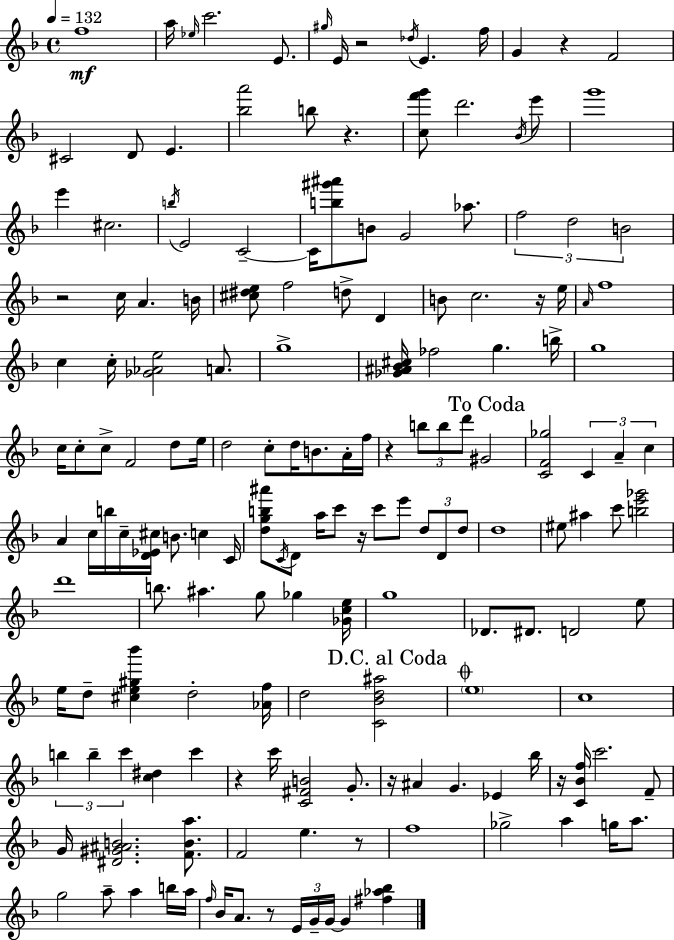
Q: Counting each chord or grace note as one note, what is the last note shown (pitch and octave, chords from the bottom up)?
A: [F#5,Ab5,Bb5]